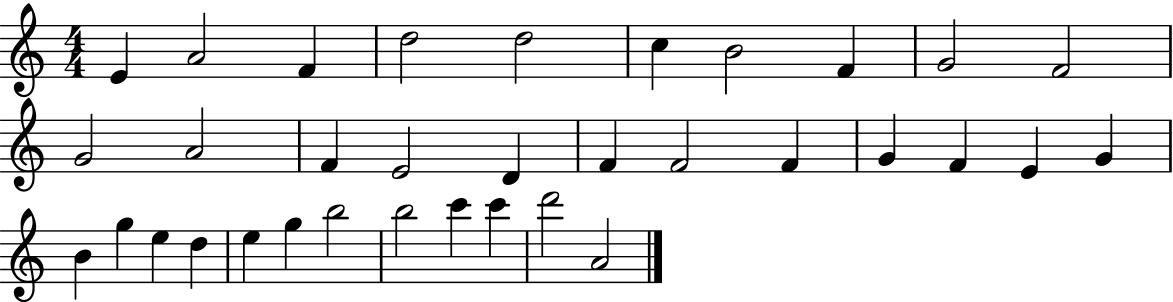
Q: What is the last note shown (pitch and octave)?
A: A4